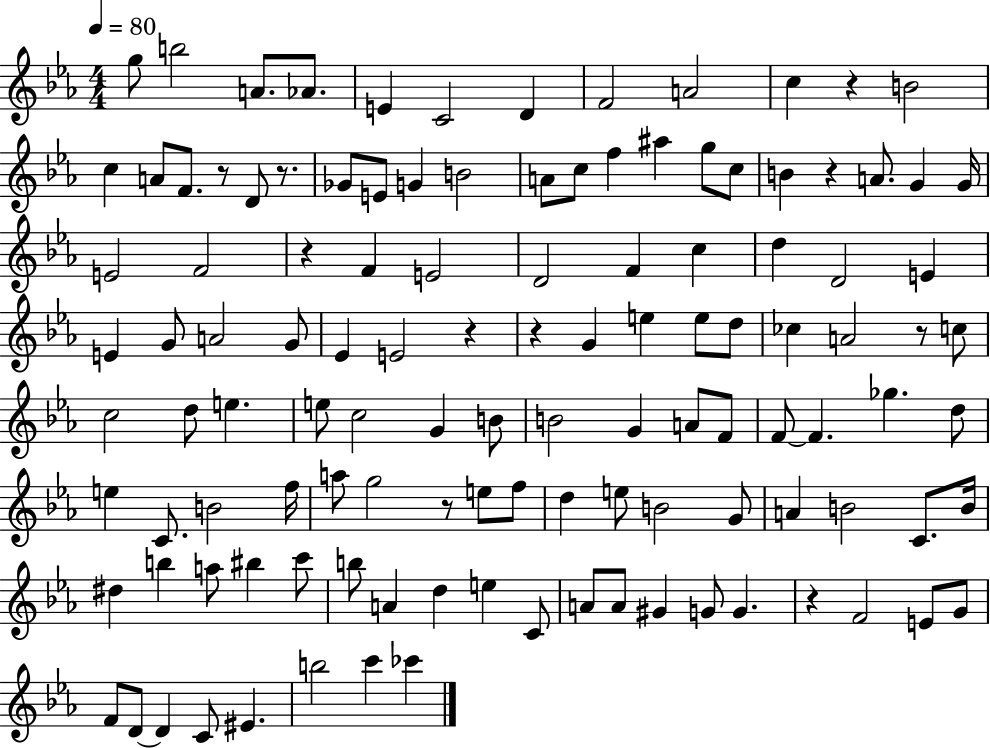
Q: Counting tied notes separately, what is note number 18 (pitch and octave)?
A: G4